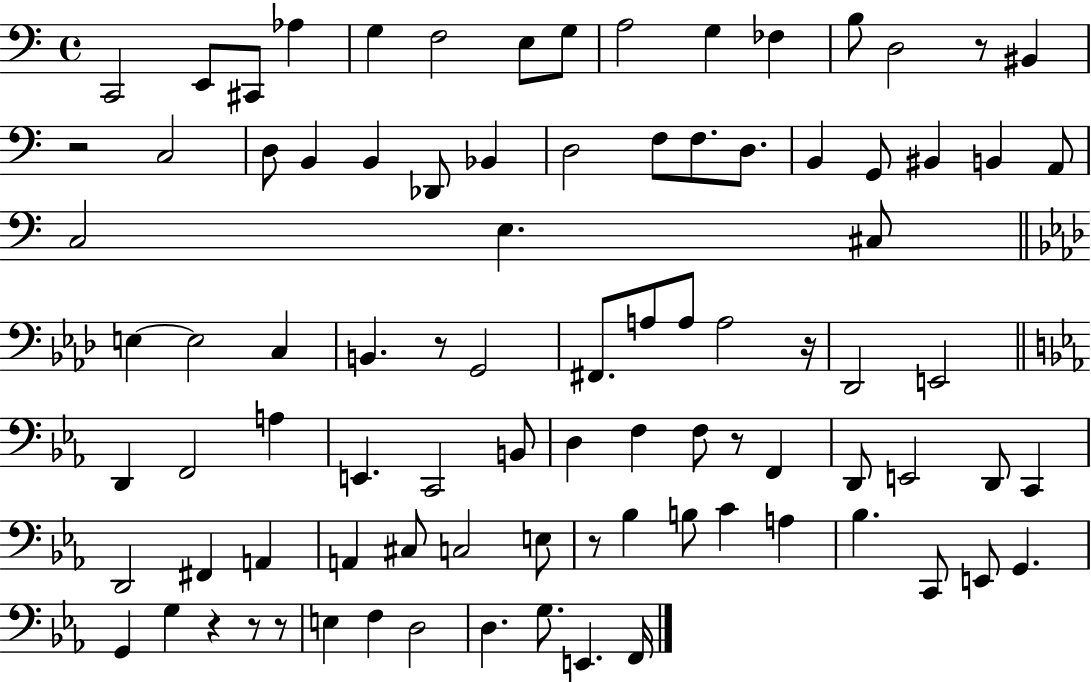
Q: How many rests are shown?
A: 9